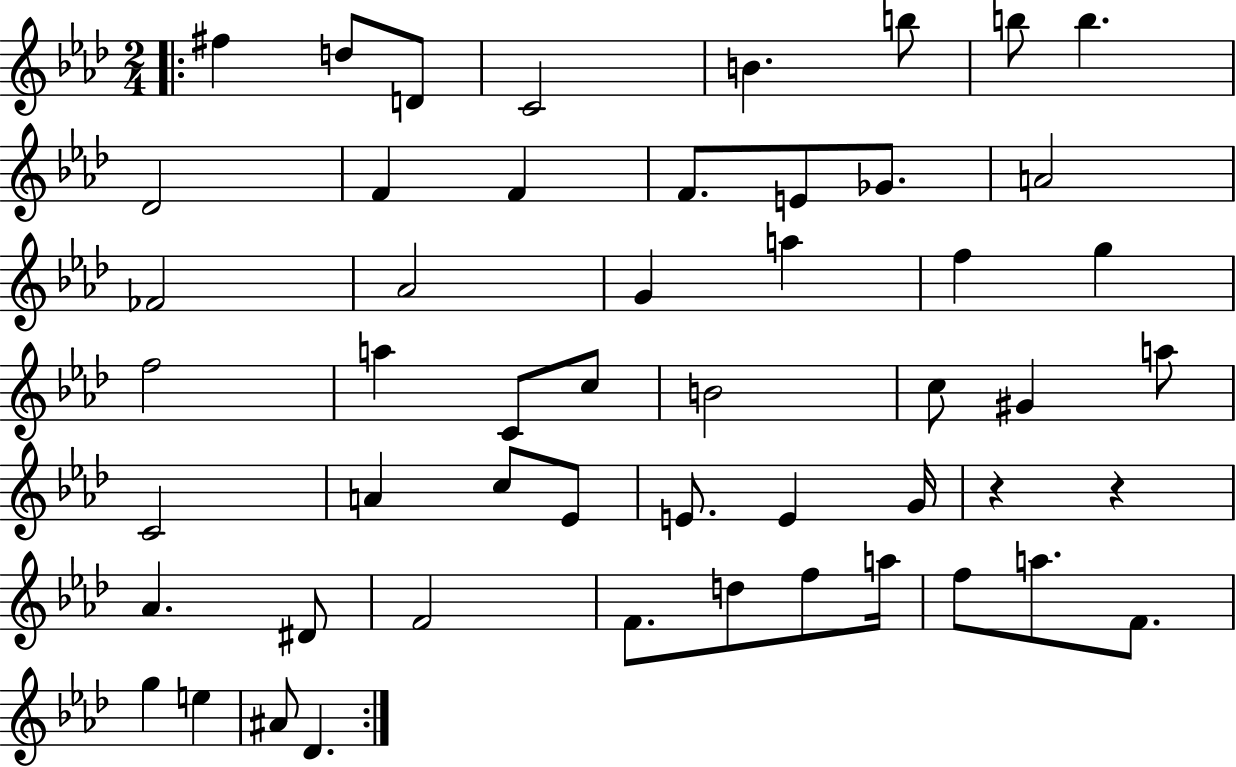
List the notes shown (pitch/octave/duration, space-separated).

F#5/q D5/e D4/e C4/h B4/q. B5/e B5/e B5/q. Db4/h F4/q F4/q F4/e. E4/e Gb4/e. A4/h Fb4/h Ab4/h G4/q A5/q F5/q G5/q F5/h A5/q C4/e C5/e B4/h C5/e G#4/q A5/e C4/h A4/q C5/e Eb4/e E4/e. E4/q G4/s R/q R/q Ab4/q. D#4/e F4/h F4/e. D5/e F5/e A5/s F5/e A5/e. F4/e. G5/q E5/q A#4/e Db4/q.